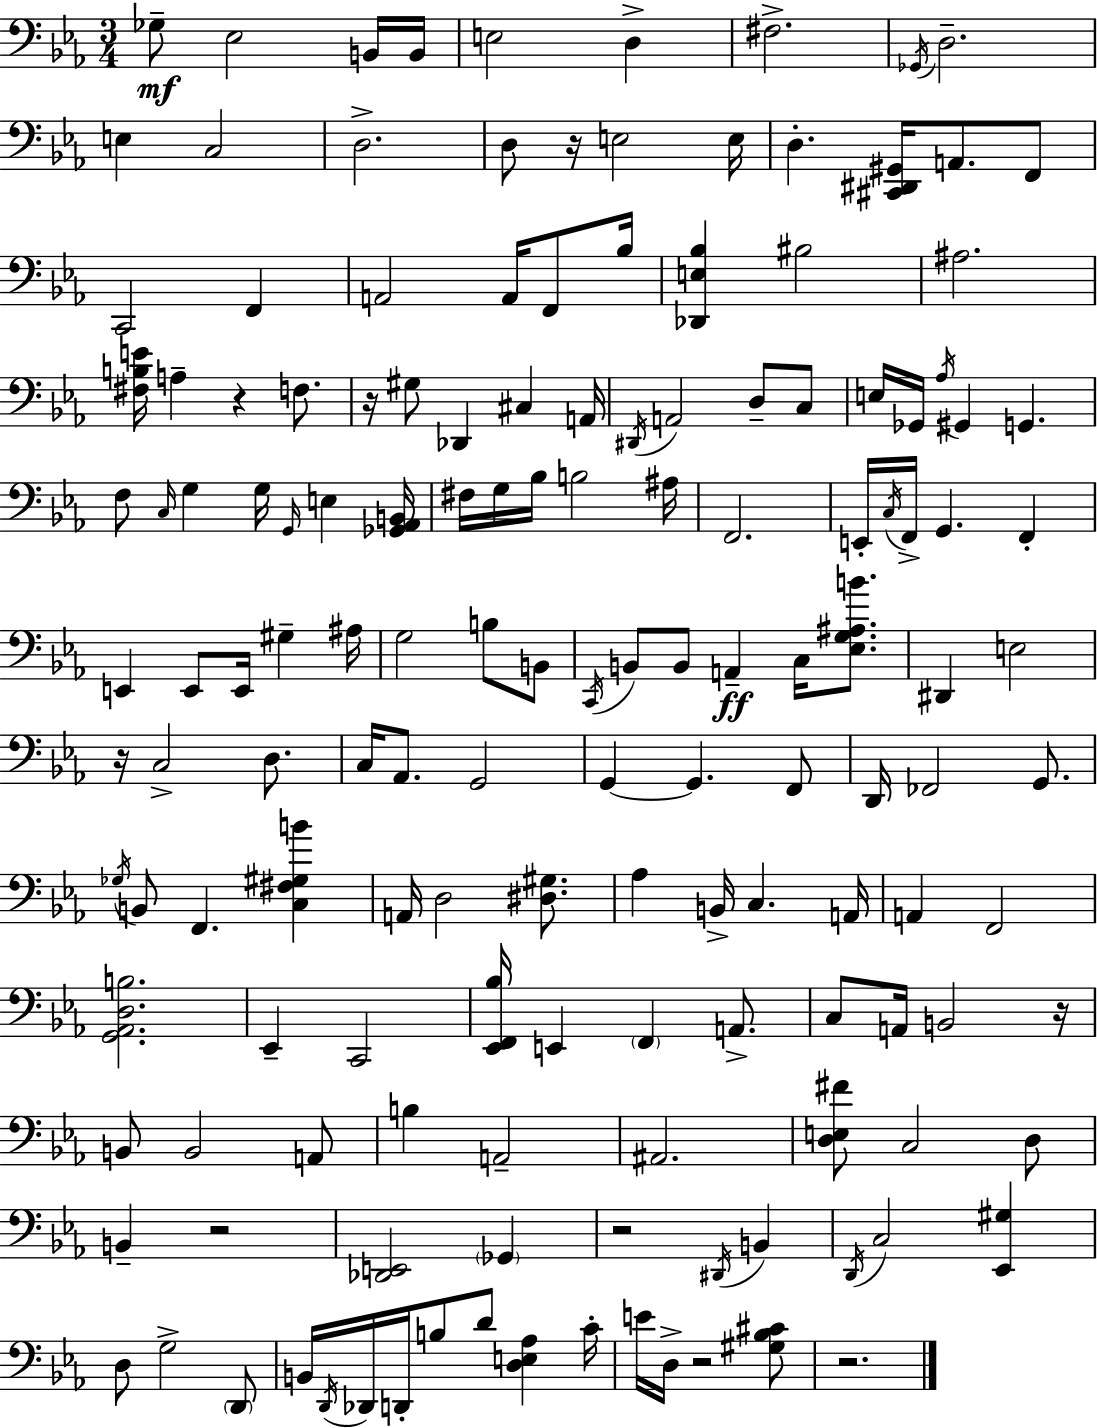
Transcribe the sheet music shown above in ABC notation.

X:1
T:
M:3/4
L:1/8
K:Cm clef=bass
!mf!!tenuto!_G, E,4 =B,,/2 =B,,/2 | =E,4 !accent!D,2 | !accent!^F,6 | {/_G,,/2} !tenuto!D,6 |
=E,2 C,4 | !accent!D,6 | D, z/2 =E,4 =E,/2 | .D,3 [^C,,^D,,^G,,]/2 =A,,3/2 F,, |
C,,4 F,,2 | =A,,4 =A,,/2 F,, B,/2 | [_D,,=E,B,]2 ^B,4 | ^A,6 |
[^F,=B,=E]/2 !tenuto!=A,2 z2 =F,3/2 | z/2 ^G, _D,,2 ^C,2 =A,,/2 | {/^D,,/2} =A,,4 !tenuto!=D, C, | =E,/2 _G,,/2 {/A,/2} ^G,,2 =G,,3 |
F, {C,/2} G,2 G,/2 {G,,/2} =E,2 [_G,,A,,=B,,]/2 | ^F,/2 G,/2 B,/2 =B,4 ^A,/2 | F,,6 | .=E,,/2 {/C,/2} !accent!F,,/2 G,,3 .F,,2 |
=E,,2 =E,, =E,,/2 !tenuto!^G,2 ^A,/2 | G,4 =B, =B,, | {/C,,/2} =B,, =B,, !ff!!tenuto!=A,,2 C,/2 [E,G,^A,=B]3/2 | ^D,,2 =E,4 |
z/2 !accent!C,4 D,3/2 | C,/2 A,,3/2 G,,4 | G,,2- G,,3 F,, | D,,/2 _F,,4 G,,3/2 |
{/_G,/2} =B,, F,,3 [C,^F,^G,=B]2 | =A,,/2 D,4 [^D,^G,]3/2 | A,2 !accent!=B,,/2 C,3 =A,,/2 | =A,,2 F,,4 |
[G,,A,,D,=B,]6 | !tenuto!E,,2 C,,4 | [E,,F,,B,]/2 =E,,2 F,,2 !accent!=A,,3/2 | C, =A,,/2 =B,,4 z/2 |
=B,, =B,,4 =A,, | =B,2 !tenuto!=A,,4 | ^A,,6 | [D,=E,^F] C,4 D, |
!tenuto!=B,,2 z4 | [_D,,=E,,]4 _G,,2 | z4 {/^D,,/2} =B,,2 | {/D,,/2} C,4 [E,,^G,]2 |
D, !accent!G,4 D,, | =B,,/2 {/D,,/2} _D,,/2 .=D,,/2 =B, =D [=D,=E,A,]2 .C/2 | =E/2 !accent!D,/2 z4 [^G,B,^C] | z6 |]